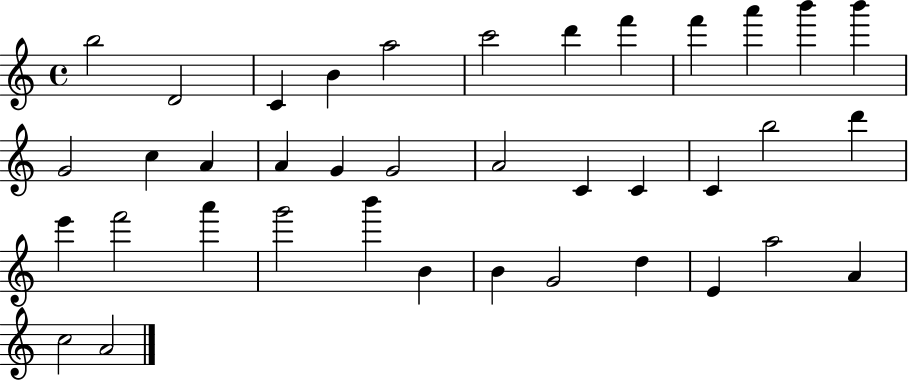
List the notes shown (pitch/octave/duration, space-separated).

B5/h D4/h C4/q B4/q A5/h C6/h D6/q F6/q F6/q A6/q B6/q B6/q G4/h C5/q A4/q A4/q G4/q G4/h A4/h C4/q C4/q C4/q B5/h D6/q E6/q F6/h A6/q G6/h B6/q B4/q B4/q G4/h D5/q E4/q A5/h A4/q C5/h A4/h